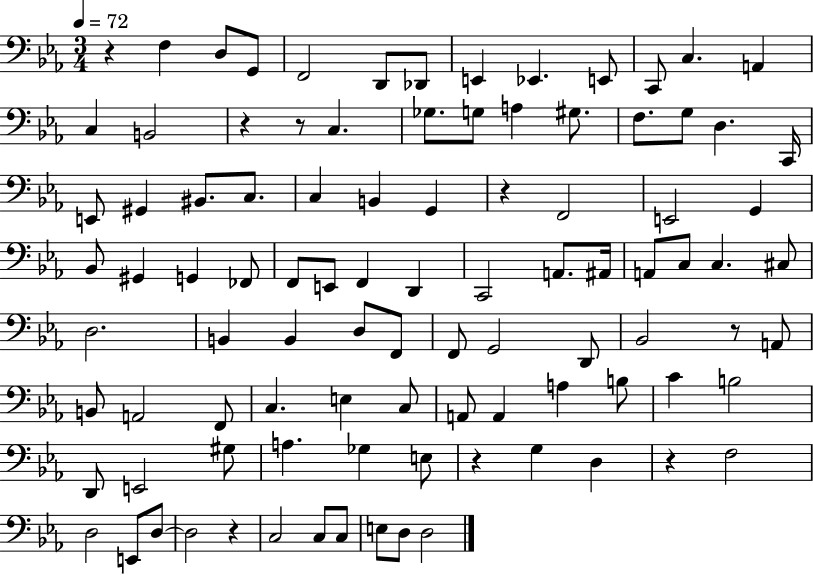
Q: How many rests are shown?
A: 8